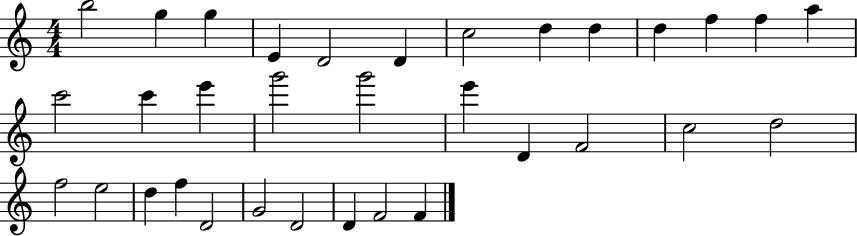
{
  \clef treble
  \numericTimeSignature
  \time 4/4
  \key c \major
  b''2 g''4 g''4 | e'4 d'2 d'4 | c''2 d''4 d''4 | d''4 f''4 f''4 a''4 | \break c'''2 c'''4 e'''4 | g'''2 g'''2 | e'''4 d'4 f'2 | c''2 d''2 | \break f''2 e''2 | d''4 f''4 d'2 | g'2 d'2 | d'4 f'2 f'4 | \break \bar "|."
}